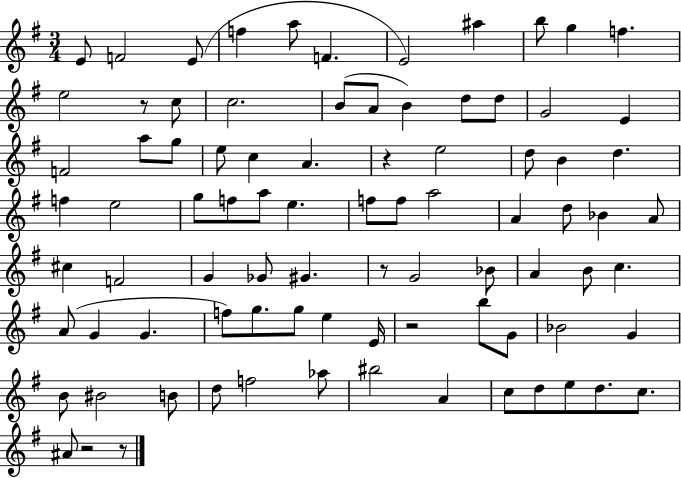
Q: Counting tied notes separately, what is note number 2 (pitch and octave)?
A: F4